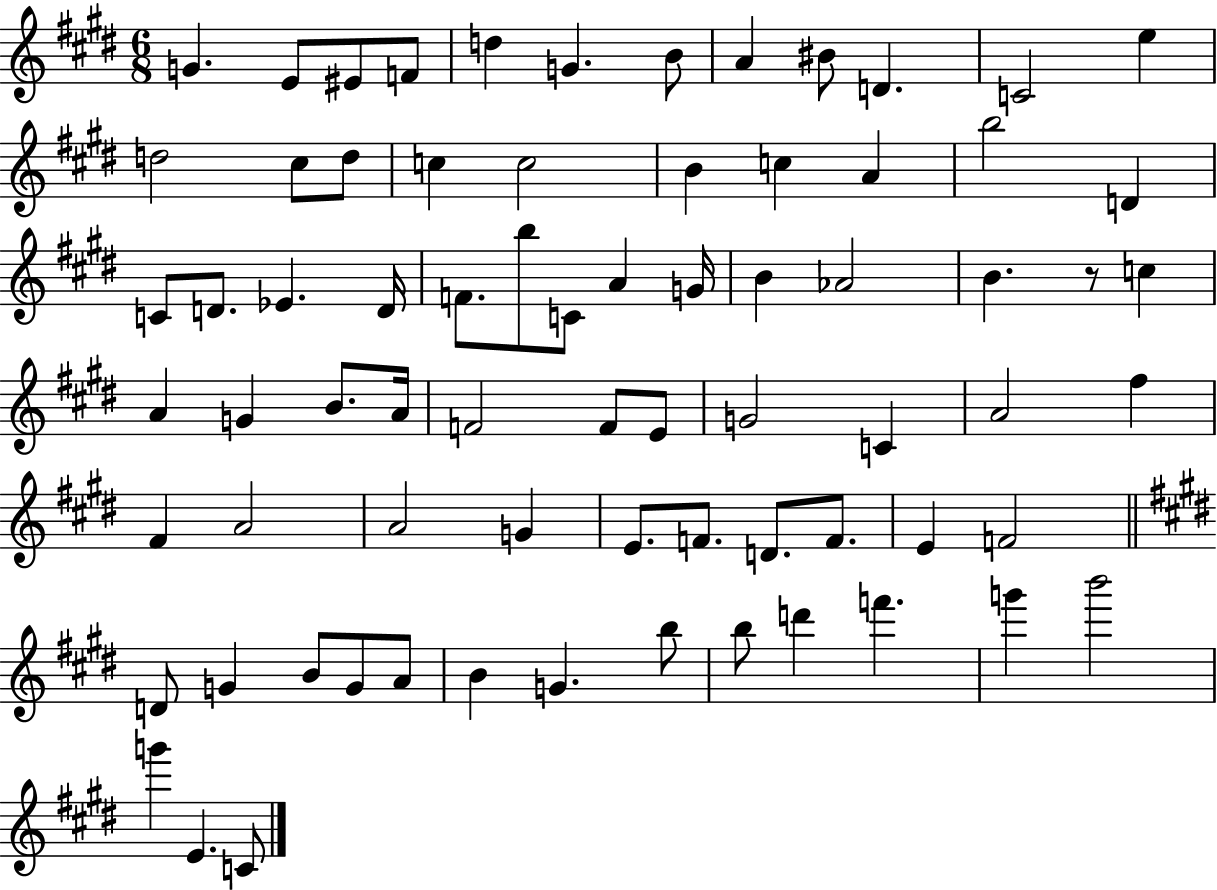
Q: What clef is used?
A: treble